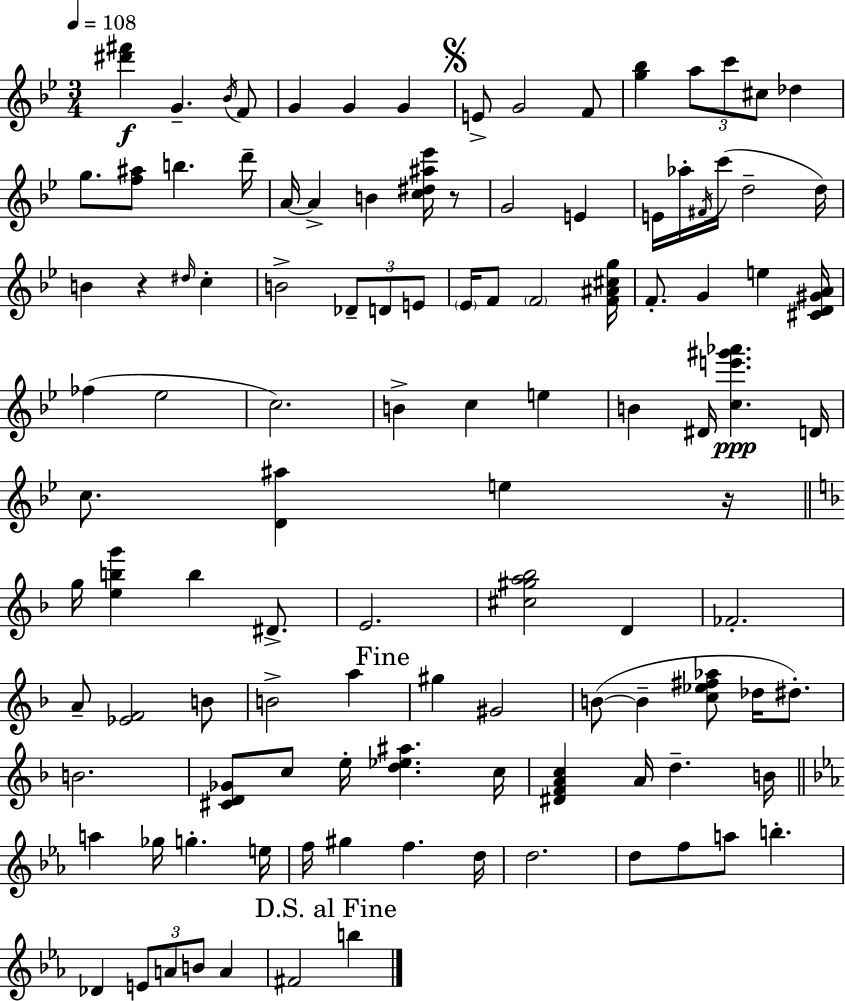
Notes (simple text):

[D#6,F#6]/q G4/q. {Bb4/s} F4/e G4/q G4/q G4/q E4/e G4/h F4/e [G5,Bb5]/q 3(A5/e C6/e C#5/e) Db5/q G5/e. [F5,A#5]/e B5/q. D6/s A4/s A4/q B4/q [C5,D#5,A#5,Eb6]/s R/e G4/h E4/q E4/s Ab5/s {F#4/s} C6/s D5/h D5/s B4/q R/q {D#5/s} C5/q B4/h 3(Db4/e D4/e E4/e) Eb4/s F4/e F4/h [F4,A#4,C#5,G5]/s F4/e. G4/q E5/q [C#4,D4,G#4,A4]/s Fb5/q Eb5/h C5/h. B4/q C5/q E5/q B4/q D#4/s [C5,E6,G#6,Ab6]/q. D4/s C5/e. [D4,A#5]/q E5/q R/s G5/s [E5,B5,G6]/q B5/q D#4/e. E4/h. [C#5,G#5,A5,Bb5]/h D4/q Fb4/h. A4/e [Eb4,F4]/h B4/e B4/h A5/q G#5/q G#4/h B4/e B4/q [C5,Eb5,F#5,Ab5]/e Db5/s D#5/e. B4/h. [C#4,D4,Gb4]/e C5/e E5/s [D5,Eb5,A#5]/q. C5/s [D#4,F4,A4,C5]/q A4/s D5/q. B4/s A5/q Gb5/s G5/q. E5/s F5/s G#5/q F5/q. D5/s D5/h. D5/e F5/e A5/e B5/q. Db4/q 3(E4/e A4/e B4/e) A4/q F#4/h B5/q